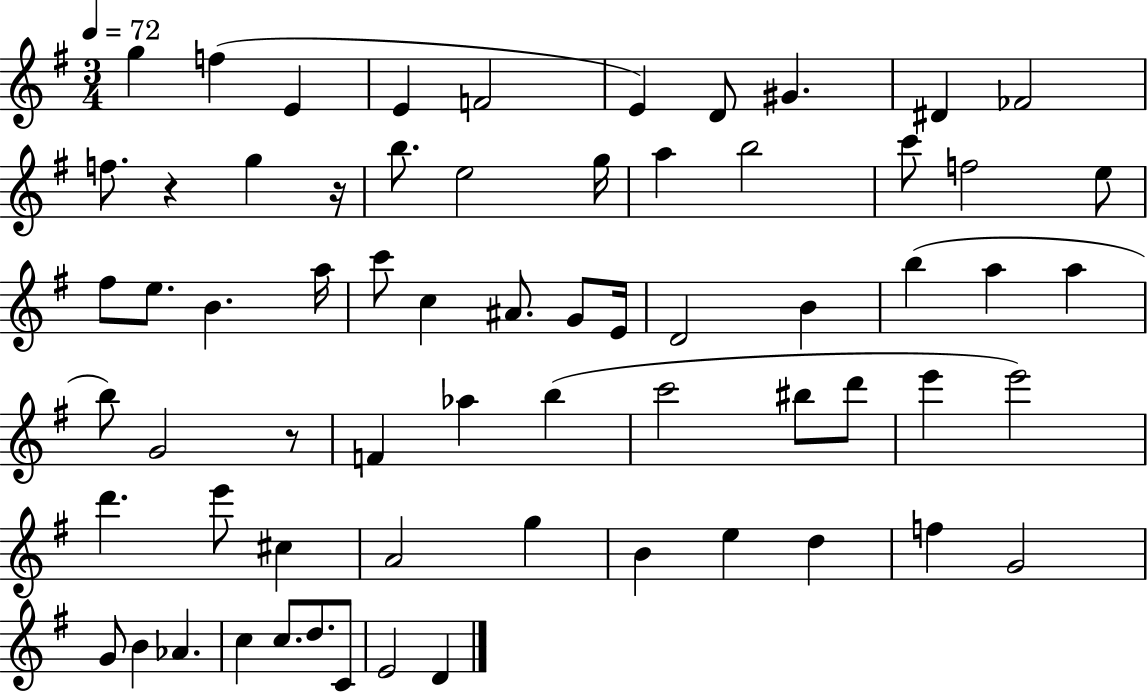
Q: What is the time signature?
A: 3/4